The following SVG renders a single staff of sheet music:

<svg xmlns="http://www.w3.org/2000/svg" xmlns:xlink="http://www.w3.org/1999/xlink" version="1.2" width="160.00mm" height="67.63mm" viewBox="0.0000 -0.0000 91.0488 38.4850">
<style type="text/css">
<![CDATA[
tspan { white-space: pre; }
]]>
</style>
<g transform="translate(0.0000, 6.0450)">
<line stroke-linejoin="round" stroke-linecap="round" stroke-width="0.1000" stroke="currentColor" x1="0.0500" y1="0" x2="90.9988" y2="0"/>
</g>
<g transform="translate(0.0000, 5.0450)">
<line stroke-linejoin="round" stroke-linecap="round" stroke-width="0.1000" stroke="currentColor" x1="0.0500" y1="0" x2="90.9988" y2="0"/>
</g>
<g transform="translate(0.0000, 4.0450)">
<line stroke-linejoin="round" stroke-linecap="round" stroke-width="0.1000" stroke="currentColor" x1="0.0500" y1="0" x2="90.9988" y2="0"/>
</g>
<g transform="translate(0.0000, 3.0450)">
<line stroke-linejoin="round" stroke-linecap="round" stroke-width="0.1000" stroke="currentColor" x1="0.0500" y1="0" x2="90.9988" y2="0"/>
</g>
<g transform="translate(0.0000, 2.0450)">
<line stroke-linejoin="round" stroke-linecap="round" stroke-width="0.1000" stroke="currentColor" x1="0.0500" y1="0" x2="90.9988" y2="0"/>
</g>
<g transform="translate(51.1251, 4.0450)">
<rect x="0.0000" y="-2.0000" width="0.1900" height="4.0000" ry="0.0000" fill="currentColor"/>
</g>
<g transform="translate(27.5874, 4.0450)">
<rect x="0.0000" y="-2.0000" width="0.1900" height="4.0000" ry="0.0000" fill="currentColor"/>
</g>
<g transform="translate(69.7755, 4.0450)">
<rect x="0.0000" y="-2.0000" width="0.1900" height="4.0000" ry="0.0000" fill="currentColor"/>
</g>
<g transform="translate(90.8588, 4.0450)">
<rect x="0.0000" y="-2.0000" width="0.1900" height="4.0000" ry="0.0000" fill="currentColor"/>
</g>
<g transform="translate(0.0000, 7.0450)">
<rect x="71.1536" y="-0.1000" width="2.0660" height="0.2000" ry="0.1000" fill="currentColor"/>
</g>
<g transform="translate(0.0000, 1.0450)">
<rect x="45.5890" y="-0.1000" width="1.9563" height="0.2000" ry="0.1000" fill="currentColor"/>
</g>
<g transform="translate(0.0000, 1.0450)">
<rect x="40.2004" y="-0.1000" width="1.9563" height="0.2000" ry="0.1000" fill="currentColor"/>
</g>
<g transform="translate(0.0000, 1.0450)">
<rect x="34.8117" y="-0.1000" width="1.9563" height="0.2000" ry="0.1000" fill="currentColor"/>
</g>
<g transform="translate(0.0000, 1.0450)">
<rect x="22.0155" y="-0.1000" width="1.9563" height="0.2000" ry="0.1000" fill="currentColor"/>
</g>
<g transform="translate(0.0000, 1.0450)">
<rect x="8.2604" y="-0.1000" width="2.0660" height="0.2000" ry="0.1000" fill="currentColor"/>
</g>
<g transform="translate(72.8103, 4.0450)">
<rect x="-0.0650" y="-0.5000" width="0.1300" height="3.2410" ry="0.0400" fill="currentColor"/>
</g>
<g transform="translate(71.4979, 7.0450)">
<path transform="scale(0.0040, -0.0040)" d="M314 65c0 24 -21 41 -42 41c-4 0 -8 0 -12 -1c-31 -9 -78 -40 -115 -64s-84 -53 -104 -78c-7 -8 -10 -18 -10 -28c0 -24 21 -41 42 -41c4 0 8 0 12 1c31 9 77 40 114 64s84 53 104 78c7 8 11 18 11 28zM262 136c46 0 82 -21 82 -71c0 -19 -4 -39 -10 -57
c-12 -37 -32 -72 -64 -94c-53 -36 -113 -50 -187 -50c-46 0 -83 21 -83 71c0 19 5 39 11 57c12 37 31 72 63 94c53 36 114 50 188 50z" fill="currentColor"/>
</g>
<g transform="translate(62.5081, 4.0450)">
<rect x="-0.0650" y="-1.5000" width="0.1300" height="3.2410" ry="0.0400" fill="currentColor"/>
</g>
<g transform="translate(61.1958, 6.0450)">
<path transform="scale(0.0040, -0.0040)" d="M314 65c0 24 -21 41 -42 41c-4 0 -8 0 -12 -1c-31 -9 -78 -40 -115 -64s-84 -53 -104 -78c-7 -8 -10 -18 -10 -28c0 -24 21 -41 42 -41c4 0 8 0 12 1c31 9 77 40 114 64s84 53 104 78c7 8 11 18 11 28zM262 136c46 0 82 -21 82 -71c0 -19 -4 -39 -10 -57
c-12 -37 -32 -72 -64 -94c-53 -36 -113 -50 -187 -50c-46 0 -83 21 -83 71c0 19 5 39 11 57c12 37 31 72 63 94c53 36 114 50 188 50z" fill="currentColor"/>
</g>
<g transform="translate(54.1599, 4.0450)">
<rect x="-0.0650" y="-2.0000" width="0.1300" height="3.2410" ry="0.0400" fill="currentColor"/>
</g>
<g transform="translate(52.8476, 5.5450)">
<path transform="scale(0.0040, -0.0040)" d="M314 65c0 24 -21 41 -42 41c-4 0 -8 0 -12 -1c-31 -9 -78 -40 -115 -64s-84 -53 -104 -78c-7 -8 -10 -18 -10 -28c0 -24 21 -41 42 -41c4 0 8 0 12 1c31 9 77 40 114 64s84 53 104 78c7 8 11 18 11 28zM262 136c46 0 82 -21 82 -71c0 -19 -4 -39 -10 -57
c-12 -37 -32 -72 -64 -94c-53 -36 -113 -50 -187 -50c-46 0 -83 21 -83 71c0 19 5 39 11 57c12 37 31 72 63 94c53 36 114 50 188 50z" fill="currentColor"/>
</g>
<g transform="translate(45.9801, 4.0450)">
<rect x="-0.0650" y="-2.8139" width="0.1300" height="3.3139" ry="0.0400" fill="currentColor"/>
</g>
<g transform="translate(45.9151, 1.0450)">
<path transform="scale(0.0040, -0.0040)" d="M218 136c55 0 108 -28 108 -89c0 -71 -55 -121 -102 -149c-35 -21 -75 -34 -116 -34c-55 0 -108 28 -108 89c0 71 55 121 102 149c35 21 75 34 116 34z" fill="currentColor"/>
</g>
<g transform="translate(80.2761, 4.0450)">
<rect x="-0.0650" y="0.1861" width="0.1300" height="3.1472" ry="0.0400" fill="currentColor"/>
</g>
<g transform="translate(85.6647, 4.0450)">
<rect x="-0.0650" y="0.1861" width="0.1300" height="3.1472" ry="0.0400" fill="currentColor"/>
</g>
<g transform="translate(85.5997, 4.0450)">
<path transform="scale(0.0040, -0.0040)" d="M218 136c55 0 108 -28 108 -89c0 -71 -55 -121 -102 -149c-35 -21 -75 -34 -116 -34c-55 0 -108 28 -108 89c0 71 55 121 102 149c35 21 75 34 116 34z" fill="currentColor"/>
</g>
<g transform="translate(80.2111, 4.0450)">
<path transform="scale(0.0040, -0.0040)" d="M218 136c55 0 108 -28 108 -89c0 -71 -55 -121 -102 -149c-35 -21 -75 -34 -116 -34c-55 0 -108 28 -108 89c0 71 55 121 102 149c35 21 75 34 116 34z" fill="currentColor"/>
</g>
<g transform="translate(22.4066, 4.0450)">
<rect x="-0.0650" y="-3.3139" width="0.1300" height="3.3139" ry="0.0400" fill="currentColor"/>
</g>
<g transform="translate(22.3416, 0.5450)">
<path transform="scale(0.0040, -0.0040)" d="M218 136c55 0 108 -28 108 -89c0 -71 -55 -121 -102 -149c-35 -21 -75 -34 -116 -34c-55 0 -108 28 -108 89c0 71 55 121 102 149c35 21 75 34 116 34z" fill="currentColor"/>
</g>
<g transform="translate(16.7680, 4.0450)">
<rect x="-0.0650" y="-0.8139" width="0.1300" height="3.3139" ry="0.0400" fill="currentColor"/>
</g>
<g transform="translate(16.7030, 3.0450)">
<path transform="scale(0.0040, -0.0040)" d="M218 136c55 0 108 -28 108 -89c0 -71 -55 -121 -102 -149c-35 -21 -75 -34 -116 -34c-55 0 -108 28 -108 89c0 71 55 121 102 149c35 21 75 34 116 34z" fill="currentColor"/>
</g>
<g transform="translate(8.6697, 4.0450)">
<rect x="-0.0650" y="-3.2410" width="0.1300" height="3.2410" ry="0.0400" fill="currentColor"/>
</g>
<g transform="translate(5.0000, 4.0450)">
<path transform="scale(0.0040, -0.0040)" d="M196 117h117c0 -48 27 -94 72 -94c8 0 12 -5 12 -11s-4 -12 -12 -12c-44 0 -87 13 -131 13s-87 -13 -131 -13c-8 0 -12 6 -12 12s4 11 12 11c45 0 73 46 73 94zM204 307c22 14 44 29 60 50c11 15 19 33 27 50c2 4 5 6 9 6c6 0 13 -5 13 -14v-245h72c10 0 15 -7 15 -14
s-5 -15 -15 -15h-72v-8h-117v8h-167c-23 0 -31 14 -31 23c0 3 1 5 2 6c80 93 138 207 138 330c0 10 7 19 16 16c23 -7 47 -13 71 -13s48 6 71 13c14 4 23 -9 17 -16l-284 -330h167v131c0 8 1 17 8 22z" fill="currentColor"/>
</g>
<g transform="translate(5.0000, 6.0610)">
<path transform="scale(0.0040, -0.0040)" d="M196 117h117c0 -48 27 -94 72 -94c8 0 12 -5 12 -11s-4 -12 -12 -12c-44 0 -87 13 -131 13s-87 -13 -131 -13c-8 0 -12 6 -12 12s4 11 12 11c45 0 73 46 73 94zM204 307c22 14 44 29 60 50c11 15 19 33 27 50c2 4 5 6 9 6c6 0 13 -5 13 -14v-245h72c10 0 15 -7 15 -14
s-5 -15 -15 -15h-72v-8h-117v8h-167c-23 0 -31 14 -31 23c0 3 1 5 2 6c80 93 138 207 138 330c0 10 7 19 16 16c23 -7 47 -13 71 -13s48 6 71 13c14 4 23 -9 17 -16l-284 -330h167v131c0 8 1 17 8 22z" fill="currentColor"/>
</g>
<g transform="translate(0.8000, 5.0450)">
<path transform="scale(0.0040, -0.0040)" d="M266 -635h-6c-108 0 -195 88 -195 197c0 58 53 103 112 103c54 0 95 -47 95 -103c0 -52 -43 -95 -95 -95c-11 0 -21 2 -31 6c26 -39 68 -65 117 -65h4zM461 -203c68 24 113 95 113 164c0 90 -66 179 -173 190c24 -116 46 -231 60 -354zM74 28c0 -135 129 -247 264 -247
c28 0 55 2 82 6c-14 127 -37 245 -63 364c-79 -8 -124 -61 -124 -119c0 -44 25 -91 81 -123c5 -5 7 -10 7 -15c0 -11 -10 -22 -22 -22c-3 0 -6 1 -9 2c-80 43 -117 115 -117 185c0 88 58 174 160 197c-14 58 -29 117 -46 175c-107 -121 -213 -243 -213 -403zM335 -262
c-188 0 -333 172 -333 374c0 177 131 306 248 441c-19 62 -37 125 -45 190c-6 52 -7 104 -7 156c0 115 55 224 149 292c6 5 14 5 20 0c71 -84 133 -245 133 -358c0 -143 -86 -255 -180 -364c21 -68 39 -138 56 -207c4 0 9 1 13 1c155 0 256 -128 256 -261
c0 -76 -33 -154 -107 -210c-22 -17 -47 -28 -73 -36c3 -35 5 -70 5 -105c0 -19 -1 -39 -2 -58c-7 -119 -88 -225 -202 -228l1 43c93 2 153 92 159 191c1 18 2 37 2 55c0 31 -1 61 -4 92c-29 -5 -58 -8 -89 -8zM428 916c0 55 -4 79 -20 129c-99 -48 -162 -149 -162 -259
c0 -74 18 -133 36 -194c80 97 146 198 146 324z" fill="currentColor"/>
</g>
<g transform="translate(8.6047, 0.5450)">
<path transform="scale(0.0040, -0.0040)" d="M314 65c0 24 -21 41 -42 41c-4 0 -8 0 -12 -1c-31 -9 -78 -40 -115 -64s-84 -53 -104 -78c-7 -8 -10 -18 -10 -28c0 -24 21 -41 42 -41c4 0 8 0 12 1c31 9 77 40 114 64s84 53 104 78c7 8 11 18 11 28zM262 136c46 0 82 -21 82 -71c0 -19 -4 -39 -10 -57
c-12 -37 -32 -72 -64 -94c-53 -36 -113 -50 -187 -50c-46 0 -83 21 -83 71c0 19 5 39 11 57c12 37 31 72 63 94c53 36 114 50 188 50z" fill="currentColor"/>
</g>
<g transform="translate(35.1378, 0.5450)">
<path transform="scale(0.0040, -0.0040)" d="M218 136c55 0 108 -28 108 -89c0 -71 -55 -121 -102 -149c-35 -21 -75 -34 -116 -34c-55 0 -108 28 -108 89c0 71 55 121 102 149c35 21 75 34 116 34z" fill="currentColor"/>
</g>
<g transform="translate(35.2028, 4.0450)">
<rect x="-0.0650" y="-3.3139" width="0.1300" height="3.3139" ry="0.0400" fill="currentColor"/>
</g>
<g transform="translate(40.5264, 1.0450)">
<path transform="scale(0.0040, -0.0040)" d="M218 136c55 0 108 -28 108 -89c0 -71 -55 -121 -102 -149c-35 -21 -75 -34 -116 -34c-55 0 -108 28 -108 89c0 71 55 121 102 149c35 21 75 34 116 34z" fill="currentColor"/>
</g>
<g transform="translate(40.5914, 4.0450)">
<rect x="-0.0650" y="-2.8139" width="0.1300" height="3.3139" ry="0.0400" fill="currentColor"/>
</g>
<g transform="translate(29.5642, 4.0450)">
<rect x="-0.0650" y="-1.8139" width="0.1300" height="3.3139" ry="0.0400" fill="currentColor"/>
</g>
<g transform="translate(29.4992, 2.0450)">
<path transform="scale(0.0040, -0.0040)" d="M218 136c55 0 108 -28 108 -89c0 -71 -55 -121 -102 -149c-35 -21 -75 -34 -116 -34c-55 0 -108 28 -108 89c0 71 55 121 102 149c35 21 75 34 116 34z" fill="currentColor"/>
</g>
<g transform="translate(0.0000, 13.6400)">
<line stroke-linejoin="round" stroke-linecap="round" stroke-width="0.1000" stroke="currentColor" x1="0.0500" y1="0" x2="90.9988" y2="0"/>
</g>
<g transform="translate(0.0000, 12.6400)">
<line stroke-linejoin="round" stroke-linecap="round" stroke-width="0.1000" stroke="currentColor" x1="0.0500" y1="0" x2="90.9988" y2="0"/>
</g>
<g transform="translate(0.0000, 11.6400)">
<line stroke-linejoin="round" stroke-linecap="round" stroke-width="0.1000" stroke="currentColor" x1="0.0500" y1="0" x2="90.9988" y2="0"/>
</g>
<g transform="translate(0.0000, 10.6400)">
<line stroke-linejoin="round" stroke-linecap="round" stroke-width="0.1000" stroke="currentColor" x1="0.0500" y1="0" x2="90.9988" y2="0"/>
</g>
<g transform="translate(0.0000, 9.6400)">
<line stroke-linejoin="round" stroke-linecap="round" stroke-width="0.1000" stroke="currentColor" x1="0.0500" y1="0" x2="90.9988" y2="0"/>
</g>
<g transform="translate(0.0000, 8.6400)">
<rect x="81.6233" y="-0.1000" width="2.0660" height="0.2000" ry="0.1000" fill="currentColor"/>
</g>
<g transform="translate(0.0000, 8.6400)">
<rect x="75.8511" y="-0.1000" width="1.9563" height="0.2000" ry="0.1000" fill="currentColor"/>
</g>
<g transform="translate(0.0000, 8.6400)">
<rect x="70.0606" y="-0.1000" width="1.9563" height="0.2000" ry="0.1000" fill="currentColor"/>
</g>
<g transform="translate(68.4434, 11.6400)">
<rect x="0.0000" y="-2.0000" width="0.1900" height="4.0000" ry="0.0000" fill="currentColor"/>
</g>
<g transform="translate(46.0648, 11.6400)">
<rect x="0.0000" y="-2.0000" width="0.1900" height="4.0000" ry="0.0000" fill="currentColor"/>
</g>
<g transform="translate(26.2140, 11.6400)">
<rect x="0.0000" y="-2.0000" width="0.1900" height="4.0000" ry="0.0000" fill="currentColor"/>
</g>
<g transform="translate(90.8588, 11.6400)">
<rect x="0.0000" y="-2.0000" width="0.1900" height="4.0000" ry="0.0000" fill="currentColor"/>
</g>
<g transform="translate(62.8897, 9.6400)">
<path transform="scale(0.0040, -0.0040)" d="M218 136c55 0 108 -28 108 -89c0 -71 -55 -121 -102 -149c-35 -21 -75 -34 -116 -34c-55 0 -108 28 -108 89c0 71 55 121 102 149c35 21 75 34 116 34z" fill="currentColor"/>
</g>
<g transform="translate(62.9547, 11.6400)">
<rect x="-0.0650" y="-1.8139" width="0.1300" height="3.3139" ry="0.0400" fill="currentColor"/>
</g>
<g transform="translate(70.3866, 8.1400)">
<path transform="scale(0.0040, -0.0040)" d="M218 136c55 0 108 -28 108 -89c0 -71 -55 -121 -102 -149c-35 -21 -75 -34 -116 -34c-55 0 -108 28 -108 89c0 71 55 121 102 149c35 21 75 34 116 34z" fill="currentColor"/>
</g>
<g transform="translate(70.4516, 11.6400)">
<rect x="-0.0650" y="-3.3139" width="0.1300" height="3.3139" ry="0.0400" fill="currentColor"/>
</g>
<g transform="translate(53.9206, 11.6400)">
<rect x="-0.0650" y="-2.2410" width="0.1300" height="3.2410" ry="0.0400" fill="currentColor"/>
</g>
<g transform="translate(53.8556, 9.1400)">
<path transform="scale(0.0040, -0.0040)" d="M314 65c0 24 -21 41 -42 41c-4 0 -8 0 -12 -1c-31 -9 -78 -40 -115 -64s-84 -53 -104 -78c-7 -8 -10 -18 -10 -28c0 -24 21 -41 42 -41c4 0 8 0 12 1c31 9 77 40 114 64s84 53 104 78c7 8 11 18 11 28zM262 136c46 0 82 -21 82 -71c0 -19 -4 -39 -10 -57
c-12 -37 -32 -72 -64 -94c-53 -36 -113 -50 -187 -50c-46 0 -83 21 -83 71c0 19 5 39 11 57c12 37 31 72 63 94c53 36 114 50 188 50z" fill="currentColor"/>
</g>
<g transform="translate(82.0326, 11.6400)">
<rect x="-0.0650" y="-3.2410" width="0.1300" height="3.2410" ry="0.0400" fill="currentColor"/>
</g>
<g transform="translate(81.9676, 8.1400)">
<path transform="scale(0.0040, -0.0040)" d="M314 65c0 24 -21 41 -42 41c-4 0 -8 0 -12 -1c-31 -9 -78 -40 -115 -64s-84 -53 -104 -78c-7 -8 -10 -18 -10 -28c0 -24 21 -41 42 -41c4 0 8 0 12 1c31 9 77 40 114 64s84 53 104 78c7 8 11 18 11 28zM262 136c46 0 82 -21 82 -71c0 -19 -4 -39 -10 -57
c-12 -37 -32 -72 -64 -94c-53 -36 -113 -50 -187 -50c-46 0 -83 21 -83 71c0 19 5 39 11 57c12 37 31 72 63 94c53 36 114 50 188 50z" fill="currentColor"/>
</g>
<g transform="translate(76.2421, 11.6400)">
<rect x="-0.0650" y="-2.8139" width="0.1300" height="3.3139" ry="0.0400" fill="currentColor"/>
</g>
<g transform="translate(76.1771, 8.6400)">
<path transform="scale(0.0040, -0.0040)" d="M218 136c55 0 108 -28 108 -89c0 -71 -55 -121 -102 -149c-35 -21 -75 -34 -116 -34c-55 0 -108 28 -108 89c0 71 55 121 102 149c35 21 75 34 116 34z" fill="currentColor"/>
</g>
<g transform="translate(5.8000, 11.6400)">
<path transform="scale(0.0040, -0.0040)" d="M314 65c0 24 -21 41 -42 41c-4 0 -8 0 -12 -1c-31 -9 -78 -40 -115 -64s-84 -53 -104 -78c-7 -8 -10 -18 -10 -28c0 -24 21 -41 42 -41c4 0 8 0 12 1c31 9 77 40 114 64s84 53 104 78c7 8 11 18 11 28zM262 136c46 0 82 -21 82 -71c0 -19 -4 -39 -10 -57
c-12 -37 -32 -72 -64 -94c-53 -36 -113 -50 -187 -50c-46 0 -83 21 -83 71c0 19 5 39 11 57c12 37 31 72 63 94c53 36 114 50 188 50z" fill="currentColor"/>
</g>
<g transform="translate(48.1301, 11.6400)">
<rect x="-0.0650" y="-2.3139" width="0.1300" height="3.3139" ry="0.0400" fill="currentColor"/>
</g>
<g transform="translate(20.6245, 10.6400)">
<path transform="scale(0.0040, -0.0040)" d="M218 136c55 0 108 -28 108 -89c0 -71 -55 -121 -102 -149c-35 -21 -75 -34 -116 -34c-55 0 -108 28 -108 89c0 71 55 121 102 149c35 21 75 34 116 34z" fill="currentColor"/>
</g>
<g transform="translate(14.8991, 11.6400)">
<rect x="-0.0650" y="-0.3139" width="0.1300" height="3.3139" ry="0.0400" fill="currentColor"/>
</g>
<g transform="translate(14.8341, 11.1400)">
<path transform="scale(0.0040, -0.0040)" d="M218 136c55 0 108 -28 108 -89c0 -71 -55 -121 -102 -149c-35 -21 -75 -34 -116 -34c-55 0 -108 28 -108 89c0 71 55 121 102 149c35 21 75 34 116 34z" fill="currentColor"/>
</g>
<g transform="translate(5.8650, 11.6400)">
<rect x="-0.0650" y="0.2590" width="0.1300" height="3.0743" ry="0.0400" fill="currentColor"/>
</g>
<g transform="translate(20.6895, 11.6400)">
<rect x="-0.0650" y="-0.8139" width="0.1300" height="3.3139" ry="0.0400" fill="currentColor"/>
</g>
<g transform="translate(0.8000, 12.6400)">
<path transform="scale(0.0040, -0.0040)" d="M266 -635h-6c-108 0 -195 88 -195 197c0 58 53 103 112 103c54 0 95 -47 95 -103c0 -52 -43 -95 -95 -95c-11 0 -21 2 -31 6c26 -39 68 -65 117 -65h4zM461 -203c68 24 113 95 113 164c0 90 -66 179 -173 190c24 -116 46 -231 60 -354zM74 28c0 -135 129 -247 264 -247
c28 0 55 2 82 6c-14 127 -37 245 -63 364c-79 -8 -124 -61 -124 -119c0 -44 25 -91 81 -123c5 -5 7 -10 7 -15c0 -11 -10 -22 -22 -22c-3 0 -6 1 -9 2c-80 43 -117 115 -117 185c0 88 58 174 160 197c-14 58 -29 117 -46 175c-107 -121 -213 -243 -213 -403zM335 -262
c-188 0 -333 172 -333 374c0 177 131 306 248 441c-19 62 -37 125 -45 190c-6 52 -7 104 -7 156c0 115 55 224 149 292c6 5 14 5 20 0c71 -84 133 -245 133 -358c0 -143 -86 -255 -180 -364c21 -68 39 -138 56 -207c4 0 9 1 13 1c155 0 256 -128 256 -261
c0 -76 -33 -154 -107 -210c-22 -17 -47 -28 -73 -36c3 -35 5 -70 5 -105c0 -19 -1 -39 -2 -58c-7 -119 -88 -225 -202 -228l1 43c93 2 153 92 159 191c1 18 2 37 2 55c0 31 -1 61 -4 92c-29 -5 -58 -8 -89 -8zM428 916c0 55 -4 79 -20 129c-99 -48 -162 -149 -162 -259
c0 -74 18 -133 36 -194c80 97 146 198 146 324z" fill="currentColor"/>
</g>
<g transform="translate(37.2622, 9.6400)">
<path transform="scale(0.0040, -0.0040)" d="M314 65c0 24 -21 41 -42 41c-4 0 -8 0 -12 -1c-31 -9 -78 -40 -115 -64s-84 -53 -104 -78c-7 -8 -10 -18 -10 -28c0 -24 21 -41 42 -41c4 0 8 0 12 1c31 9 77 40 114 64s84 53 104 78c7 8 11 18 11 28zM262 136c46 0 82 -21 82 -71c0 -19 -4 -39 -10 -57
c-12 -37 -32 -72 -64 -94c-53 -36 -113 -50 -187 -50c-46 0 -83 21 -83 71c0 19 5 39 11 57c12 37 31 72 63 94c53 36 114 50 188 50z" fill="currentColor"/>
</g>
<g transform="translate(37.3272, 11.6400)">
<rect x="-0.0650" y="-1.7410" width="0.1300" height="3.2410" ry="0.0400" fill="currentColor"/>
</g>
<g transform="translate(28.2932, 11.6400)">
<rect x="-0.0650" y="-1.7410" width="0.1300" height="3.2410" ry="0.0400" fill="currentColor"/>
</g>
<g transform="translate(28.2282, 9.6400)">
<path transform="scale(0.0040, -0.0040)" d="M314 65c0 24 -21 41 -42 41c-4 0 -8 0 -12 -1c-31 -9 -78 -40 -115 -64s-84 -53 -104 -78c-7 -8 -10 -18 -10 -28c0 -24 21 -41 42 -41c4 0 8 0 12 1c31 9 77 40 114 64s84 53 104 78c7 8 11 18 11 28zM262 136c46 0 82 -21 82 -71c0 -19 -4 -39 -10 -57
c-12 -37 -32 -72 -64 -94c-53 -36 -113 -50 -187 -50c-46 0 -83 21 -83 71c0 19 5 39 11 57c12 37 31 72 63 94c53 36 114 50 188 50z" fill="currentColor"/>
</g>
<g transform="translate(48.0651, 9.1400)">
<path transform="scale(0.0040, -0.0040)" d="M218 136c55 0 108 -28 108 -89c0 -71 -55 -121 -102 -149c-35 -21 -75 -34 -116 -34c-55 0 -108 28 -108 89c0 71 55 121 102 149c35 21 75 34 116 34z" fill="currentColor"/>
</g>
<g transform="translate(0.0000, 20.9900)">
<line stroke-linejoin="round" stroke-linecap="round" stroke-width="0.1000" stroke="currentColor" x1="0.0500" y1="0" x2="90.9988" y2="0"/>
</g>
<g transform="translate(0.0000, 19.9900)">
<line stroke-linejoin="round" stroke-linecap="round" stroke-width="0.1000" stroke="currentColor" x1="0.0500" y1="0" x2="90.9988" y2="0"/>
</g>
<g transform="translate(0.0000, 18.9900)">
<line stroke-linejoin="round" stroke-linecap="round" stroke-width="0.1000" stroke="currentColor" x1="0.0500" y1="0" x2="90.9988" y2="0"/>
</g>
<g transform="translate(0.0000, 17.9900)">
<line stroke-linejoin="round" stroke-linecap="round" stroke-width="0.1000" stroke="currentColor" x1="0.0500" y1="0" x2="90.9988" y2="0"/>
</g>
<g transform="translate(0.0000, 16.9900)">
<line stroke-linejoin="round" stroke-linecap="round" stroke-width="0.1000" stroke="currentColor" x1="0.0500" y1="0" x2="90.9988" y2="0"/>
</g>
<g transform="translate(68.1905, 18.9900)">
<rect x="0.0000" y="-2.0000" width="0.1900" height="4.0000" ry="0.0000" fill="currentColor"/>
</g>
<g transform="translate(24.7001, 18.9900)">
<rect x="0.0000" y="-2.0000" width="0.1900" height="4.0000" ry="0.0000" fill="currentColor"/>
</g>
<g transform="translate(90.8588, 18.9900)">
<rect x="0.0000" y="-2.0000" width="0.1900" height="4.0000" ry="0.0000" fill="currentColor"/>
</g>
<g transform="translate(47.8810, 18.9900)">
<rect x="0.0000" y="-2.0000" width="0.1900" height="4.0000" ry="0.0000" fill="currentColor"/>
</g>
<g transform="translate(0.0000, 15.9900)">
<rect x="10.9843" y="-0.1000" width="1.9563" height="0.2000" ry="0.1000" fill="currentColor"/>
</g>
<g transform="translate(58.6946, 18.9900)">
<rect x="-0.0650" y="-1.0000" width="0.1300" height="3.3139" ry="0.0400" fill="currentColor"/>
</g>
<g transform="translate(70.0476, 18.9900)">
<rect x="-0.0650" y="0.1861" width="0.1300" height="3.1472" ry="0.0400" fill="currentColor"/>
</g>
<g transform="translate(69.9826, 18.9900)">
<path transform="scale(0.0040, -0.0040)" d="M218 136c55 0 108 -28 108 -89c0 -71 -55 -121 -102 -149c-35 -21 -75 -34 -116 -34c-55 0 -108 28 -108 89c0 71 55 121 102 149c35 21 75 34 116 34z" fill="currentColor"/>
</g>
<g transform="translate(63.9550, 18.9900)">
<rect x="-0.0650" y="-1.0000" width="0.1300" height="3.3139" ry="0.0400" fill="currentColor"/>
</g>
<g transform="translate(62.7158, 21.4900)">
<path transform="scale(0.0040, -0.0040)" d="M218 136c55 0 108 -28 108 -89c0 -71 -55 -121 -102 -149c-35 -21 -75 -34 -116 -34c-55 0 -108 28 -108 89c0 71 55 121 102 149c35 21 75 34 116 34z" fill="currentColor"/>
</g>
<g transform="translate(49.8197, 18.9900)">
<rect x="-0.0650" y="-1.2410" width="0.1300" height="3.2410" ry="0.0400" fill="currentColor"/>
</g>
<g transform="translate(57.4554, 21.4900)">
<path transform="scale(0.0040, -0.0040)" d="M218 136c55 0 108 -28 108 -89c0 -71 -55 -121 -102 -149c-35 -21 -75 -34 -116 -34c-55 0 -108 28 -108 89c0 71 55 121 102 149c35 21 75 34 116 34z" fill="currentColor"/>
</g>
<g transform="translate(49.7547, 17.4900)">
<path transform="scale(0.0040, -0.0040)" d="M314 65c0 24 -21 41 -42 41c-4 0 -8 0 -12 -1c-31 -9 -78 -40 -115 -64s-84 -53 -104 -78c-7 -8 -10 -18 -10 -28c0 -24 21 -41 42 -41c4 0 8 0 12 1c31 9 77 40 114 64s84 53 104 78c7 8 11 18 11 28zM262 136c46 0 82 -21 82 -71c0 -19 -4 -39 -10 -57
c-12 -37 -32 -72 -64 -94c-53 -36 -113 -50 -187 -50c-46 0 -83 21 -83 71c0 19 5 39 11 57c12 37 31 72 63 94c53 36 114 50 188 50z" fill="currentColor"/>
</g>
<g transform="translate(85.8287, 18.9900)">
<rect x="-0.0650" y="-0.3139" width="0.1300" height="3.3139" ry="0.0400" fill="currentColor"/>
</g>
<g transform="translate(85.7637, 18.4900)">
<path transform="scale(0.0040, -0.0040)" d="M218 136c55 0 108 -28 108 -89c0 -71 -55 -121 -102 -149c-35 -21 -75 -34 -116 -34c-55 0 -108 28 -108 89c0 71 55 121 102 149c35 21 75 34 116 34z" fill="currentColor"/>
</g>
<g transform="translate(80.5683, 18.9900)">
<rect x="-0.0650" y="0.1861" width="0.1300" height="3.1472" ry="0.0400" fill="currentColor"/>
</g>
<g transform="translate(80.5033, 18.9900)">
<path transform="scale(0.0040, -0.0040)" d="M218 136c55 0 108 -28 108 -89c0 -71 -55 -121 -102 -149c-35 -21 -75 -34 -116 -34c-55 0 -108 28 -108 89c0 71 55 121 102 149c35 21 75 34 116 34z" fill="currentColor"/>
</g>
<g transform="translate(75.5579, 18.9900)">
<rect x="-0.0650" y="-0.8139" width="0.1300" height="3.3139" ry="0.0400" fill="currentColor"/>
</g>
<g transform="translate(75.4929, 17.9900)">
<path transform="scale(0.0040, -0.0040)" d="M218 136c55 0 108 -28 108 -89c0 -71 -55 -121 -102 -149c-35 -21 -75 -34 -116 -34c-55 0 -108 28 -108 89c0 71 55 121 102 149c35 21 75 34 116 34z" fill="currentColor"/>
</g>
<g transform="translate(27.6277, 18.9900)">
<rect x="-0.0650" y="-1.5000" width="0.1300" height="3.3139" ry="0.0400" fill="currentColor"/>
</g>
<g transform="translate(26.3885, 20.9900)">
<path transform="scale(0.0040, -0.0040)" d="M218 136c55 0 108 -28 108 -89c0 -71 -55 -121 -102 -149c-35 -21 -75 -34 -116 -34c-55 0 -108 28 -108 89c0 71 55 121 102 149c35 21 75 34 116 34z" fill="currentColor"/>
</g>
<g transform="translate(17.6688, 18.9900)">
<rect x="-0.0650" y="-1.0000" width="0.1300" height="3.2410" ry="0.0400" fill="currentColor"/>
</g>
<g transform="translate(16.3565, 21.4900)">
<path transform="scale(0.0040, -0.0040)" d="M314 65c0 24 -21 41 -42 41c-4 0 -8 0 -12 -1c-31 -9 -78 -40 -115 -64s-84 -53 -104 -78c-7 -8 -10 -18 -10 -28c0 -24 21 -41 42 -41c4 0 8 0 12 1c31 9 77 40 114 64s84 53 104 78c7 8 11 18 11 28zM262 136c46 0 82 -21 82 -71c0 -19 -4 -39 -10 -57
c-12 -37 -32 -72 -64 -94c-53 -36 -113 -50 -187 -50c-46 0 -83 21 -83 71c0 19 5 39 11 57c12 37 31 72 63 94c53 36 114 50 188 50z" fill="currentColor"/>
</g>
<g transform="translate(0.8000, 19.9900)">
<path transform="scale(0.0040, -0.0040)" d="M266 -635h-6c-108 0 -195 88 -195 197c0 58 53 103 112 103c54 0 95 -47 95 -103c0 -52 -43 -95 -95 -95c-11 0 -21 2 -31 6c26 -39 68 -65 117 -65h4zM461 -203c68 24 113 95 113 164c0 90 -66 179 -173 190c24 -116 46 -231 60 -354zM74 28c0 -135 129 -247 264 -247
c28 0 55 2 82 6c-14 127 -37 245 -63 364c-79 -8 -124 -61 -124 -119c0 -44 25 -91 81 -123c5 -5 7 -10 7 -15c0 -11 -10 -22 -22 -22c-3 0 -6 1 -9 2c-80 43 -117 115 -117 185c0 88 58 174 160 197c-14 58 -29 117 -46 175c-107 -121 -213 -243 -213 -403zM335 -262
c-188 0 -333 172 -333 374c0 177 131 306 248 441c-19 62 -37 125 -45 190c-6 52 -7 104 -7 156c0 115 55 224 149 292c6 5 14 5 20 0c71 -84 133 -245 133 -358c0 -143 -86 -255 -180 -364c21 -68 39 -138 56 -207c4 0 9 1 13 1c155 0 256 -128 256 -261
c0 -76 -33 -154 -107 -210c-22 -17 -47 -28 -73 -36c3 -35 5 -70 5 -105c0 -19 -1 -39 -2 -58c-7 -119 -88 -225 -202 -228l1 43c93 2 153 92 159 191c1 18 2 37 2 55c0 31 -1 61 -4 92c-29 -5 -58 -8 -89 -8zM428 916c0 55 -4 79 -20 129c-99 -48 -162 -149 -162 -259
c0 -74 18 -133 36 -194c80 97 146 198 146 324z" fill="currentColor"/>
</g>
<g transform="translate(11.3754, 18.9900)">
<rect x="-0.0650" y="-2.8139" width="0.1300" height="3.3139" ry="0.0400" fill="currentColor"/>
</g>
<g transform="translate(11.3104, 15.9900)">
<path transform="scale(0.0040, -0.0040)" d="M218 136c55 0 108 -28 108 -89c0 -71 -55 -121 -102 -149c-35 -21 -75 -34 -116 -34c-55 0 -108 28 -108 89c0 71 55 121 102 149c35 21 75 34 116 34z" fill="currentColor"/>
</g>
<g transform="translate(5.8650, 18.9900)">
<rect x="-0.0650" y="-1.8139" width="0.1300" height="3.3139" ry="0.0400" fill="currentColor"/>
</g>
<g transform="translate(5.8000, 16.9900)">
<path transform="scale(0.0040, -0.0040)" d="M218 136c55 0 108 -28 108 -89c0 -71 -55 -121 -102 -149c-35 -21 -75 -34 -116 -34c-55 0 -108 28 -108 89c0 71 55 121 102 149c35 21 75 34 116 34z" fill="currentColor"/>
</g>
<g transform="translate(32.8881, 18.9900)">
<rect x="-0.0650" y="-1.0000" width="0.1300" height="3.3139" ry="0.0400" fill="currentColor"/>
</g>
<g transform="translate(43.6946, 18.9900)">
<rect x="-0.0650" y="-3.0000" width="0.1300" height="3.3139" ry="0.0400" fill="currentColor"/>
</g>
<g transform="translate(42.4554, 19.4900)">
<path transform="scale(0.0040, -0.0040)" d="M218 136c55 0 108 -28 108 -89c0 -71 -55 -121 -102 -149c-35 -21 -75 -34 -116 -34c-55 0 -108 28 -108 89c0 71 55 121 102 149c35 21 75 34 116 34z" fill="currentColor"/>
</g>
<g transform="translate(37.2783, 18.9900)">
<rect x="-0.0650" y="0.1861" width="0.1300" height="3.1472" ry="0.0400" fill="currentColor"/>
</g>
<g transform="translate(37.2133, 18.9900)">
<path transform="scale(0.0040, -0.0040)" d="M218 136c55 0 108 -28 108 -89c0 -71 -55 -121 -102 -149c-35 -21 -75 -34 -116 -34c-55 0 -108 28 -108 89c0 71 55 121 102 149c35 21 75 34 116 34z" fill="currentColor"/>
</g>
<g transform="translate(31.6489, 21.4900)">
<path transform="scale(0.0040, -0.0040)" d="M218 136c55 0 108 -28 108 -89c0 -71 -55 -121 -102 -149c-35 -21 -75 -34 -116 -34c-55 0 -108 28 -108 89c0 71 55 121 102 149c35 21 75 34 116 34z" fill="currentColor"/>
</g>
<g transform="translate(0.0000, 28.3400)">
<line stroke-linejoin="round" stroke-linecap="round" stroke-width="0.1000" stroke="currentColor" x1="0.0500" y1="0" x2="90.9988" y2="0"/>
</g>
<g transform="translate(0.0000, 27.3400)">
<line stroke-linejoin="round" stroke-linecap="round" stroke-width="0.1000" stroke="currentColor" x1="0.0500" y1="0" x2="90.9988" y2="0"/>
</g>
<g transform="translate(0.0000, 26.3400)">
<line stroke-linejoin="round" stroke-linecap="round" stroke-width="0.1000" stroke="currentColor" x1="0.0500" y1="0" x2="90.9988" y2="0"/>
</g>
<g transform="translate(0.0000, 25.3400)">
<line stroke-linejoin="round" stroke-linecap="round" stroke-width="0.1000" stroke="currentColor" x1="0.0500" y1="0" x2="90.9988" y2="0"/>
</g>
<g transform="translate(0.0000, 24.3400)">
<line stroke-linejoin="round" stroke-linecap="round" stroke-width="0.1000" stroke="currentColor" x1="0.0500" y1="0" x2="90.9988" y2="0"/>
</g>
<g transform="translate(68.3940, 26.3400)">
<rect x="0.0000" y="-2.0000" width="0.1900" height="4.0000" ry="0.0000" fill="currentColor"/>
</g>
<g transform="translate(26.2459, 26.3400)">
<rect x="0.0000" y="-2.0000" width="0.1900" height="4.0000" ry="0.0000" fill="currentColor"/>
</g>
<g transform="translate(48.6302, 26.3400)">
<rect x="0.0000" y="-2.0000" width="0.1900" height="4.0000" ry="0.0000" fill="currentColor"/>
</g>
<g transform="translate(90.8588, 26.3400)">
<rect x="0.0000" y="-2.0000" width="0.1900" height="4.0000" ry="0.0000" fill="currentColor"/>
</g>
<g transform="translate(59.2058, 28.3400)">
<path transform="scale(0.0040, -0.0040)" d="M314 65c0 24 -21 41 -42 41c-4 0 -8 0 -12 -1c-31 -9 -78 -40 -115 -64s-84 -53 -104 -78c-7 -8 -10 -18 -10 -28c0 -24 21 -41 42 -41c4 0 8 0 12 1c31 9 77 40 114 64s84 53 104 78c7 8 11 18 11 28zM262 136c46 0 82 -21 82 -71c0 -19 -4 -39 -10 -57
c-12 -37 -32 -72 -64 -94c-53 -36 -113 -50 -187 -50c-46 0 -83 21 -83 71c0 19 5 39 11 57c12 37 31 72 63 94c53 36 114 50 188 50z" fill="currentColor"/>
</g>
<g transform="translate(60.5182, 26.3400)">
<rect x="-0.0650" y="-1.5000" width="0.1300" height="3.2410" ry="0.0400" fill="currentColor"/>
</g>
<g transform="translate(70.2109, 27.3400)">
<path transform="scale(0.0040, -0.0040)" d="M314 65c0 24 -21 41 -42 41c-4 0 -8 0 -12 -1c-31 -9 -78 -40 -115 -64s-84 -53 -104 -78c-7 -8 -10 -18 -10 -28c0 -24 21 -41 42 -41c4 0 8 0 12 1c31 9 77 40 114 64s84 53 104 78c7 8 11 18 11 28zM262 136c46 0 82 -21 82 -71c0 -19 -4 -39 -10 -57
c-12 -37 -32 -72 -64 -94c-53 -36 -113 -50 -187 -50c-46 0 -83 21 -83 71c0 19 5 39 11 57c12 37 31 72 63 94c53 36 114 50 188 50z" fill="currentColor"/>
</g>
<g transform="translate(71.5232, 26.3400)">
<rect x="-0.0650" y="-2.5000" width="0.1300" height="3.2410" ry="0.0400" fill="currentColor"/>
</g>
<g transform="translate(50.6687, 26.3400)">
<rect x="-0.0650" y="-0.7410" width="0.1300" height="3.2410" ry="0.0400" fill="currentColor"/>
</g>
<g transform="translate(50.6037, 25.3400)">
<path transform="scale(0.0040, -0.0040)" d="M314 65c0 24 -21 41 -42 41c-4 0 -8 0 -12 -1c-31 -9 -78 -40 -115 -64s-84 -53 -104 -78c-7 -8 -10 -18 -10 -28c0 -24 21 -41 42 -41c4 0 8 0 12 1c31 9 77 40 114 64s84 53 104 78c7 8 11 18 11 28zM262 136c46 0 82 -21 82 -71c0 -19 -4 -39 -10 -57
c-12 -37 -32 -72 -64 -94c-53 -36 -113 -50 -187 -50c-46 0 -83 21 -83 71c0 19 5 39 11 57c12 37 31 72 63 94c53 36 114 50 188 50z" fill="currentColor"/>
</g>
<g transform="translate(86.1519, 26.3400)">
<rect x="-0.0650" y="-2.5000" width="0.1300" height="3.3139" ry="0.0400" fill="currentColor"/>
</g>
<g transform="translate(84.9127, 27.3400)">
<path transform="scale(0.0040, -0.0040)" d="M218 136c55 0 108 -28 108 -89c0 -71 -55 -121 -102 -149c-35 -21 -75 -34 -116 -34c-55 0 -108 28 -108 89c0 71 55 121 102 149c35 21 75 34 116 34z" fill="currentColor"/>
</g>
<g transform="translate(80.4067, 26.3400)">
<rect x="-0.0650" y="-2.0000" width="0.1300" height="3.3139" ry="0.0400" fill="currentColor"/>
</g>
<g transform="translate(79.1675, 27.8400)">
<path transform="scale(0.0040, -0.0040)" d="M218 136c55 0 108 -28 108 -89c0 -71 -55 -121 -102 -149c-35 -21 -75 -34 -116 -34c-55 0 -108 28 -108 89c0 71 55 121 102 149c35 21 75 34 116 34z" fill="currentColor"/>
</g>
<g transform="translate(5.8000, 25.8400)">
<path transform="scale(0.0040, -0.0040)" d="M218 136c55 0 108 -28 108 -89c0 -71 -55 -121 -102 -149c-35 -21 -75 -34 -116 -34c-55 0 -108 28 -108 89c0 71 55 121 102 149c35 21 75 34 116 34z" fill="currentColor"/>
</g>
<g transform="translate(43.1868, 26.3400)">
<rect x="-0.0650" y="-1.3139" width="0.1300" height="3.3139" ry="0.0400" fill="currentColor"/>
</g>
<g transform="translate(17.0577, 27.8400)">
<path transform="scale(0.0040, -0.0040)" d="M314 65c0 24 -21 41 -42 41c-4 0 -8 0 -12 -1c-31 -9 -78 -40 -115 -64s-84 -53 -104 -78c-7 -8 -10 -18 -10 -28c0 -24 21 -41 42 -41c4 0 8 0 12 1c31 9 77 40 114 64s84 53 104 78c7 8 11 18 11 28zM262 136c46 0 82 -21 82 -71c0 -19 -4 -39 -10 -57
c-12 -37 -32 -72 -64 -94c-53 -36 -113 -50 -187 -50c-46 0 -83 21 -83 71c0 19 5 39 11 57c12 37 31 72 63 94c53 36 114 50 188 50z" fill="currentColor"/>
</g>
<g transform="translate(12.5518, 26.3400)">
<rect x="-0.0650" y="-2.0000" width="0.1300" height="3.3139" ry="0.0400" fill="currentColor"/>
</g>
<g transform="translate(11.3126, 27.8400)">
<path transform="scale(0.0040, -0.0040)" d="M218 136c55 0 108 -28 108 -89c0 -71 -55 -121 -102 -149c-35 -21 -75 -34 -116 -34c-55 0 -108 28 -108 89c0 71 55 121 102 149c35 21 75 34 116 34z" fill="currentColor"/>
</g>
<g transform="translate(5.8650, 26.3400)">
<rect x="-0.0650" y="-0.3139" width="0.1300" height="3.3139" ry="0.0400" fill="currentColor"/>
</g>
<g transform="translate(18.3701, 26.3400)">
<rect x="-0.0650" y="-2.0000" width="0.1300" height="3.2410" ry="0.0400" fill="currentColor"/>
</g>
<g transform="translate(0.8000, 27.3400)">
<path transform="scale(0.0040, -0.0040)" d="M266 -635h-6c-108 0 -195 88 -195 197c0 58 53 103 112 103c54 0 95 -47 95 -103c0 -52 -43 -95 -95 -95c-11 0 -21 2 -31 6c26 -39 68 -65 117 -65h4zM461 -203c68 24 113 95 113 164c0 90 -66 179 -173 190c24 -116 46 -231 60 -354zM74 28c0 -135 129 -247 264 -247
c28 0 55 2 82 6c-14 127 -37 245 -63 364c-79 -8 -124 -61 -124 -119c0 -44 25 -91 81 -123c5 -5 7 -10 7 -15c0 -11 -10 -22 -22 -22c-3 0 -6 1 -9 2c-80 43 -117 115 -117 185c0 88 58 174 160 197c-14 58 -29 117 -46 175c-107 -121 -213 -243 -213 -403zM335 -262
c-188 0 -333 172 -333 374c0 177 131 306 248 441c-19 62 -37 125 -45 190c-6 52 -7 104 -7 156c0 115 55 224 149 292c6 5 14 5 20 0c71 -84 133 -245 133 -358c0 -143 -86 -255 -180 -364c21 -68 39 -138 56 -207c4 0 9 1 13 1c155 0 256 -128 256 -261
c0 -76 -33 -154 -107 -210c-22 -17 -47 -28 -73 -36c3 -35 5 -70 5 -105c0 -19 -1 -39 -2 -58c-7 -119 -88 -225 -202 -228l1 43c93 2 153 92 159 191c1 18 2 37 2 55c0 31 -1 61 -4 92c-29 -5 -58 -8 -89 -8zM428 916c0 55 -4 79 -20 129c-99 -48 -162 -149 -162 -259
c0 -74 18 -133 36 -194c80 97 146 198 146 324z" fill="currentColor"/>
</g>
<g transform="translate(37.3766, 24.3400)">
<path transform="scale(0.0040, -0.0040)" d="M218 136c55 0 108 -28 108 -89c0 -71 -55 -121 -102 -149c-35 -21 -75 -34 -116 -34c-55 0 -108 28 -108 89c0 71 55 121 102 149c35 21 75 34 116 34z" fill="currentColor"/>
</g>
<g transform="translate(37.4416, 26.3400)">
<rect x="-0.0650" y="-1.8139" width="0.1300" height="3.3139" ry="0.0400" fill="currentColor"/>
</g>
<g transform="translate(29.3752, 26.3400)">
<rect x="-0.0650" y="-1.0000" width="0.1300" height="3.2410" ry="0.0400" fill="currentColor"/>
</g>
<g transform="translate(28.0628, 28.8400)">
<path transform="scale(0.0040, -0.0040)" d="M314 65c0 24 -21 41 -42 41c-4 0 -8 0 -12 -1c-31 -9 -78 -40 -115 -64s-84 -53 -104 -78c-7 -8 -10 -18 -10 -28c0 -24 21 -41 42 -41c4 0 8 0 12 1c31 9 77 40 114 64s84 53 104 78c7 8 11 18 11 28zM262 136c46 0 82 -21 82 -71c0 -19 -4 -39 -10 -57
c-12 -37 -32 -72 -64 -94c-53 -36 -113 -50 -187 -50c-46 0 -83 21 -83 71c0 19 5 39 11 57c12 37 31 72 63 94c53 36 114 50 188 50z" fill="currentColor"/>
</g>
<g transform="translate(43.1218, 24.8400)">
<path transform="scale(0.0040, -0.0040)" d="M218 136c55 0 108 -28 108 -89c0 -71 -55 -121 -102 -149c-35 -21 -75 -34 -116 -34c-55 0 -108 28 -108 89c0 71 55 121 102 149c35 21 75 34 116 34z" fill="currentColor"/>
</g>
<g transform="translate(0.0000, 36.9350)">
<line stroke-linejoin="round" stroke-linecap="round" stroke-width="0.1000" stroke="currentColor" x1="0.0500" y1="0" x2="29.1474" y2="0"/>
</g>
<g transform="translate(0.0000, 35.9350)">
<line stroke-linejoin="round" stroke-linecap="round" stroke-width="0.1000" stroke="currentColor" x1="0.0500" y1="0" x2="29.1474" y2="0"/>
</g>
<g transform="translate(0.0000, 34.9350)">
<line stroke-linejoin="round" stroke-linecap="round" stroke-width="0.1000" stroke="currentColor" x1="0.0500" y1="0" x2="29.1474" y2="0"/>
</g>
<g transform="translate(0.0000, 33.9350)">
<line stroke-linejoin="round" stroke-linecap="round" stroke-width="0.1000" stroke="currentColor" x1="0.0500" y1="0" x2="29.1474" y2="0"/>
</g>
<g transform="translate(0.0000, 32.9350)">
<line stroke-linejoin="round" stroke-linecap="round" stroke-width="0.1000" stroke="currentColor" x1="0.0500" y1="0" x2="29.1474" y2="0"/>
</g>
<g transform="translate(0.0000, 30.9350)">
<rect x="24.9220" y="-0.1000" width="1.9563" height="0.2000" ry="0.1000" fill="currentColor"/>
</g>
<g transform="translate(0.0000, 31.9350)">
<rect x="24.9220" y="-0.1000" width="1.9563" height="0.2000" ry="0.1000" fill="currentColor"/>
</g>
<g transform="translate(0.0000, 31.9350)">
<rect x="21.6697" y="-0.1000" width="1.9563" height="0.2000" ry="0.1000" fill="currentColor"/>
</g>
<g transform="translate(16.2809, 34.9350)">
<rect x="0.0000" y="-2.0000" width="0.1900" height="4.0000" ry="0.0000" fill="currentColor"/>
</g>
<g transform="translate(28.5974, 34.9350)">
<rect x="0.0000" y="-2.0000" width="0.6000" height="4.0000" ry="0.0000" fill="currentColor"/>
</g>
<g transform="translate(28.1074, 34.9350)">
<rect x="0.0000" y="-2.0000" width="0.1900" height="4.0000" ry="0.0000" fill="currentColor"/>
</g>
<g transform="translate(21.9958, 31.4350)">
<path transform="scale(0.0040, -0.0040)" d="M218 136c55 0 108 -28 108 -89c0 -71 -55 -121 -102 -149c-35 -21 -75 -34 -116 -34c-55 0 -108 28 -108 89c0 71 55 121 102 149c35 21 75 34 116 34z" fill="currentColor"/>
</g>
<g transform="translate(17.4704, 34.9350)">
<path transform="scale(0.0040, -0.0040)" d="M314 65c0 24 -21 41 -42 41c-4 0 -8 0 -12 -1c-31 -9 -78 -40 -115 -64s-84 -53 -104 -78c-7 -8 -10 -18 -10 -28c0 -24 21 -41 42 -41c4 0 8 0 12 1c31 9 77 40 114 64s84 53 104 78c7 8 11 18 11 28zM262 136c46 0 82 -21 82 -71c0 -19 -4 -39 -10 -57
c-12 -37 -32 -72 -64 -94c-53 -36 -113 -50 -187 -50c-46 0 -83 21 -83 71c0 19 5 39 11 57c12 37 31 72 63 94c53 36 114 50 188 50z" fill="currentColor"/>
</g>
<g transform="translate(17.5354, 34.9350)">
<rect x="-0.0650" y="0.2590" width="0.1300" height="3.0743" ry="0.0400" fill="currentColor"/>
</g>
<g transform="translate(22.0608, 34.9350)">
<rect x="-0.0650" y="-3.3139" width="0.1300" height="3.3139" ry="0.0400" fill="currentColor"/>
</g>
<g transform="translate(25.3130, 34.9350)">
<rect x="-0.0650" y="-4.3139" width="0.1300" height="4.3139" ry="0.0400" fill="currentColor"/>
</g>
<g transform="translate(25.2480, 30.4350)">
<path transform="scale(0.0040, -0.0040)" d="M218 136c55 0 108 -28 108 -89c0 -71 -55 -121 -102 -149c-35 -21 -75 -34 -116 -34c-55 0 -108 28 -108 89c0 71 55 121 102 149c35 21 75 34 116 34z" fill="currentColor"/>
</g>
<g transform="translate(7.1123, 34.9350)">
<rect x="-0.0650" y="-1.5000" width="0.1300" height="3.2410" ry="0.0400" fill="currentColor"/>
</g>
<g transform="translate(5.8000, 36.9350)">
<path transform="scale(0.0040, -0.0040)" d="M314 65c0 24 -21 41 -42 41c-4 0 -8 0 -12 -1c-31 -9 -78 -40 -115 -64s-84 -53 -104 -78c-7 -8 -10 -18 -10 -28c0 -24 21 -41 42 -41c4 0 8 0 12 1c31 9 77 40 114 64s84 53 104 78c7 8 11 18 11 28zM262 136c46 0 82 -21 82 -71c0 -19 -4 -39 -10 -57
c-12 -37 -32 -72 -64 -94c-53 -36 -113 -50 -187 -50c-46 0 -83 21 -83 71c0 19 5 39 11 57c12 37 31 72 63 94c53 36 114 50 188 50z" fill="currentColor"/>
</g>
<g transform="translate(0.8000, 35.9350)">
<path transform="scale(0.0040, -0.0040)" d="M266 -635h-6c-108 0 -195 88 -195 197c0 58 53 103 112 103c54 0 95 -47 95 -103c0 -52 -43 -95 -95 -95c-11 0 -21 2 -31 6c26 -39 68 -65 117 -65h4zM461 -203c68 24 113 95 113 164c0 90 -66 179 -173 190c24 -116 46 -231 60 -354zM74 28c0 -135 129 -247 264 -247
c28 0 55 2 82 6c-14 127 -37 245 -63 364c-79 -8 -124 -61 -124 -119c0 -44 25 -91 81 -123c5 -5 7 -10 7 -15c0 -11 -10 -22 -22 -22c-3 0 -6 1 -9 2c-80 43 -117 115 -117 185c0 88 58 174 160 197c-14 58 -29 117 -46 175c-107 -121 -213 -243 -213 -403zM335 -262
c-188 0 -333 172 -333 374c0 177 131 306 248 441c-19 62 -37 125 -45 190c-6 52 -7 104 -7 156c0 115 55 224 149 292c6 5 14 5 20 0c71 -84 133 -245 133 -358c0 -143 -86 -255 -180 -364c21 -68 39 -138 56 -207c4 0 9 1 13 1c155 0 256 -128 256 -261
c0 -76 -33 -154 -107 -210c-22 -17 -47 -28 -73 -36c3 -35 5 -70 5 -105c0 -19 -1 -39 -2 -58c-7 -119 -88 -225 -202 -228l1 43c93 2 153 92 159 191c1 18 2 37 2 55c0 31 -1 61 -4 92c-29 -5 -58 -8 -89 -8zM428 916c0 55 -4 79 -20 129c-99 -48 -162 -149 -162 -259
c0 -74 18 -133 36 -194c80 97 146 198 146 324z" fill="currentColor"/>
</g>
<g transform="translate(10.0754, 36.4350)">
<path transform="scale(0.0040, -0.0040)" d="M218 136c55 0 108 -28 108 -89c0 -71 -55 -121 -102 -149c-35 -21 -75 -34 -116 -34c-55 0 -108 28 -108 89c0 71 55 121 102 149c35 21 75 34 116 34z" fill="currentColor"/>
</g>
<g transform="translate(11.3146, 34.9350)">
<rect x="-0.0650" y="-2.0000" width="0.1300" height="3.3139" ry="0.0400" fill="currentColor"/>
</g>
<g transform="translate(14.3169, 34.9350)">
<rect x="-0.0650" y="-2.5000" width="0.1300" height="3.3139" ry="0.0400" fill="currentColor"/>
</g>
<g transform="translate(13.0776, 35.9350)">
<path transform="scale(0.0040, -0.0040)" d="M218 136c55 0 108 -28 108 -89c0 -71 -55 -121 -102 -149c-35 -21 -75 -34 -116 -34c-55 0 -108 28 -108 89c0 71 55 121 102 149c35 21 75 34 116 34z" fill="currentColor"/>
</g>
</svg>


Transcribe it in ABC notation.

X:1
T:
M:4/4
L:1/8
K:C
b4 d2 b2 | f2 b2 a2 a2 | F4 E4 | C4 B2 B2 |
B4 c2 d2 | f4 f4 | g2 g4 f2 | b2 a2 b4 |
f2 a2 D4 | E2 D2 B2 A2 | e4 D2 D2 | B2 d2 B2 c2 |
c2 F2 F4 | D4 f2 e2 | d4 E4 | G4 F2 G2 |
E4 F2 G2 | B4 b2 d'2 |]